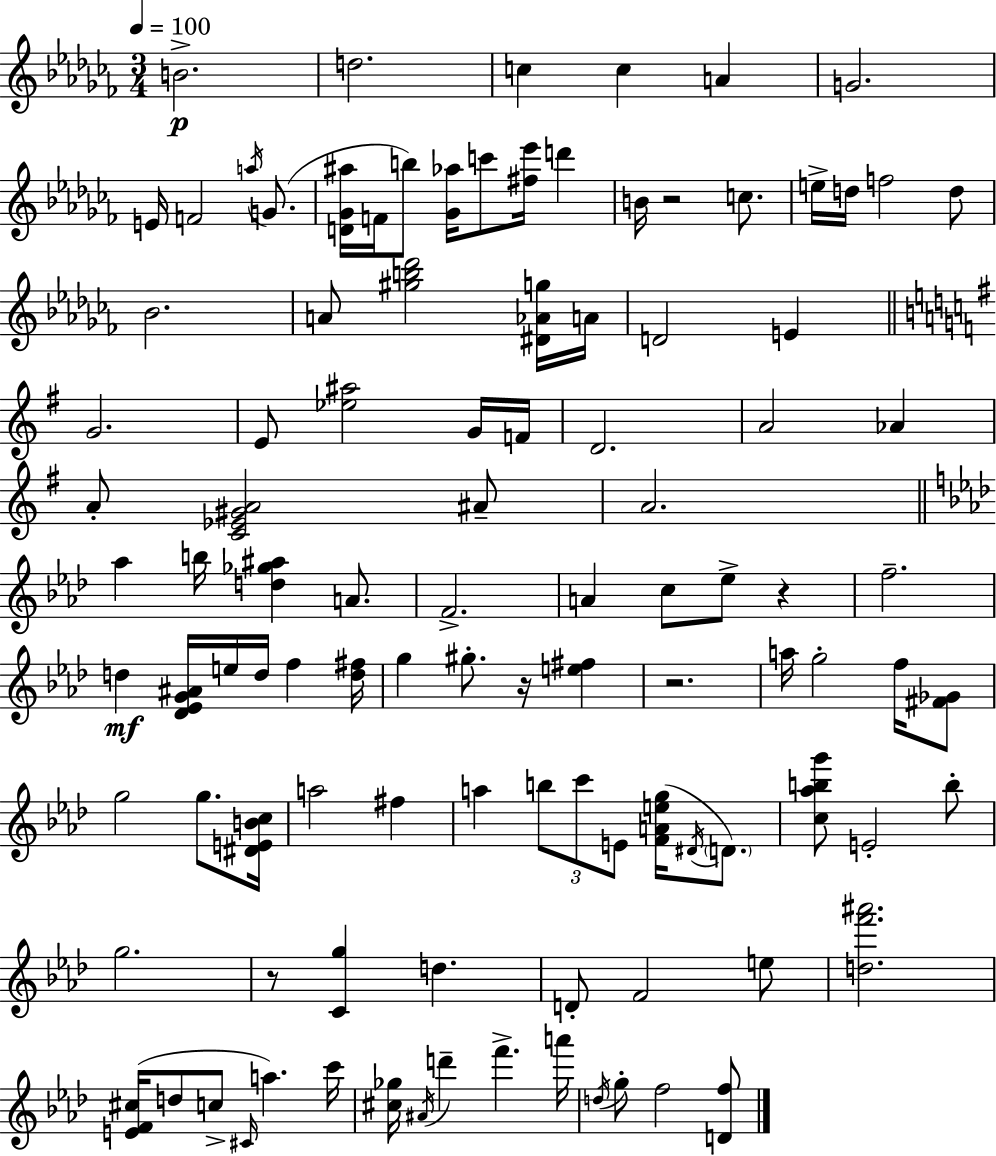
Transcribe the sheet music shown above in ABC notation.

X:1
T:
M:3/4
L:1/8
Q:1/4=100
K:Abm
!p!!accent!=B6 | =d6 | =c2 =c2 =A2 | =G6 |
=E/2 =F4 {/=a/2} (=G3/2 | [=DG^a]/2 =F/2 =b) [G_a]/2 =c' [^fe']/2 =d'2 | =B/2 z4 =c3/2 | !accent!=e/2 =d/2 =f4 =d |
B6 | =A [^g=bd']4 [^D_A=g]/2 =A/2 | =D4 =E2 ||
K:G
G6 | E [_e^a]4 G/2 =F/2 | D6 | A4 _A2 |
.A [C_E^GA]4 !tenuto!^A | A6 ||
K:Ab
a2 =b/2 [=d_g^a]2 =A3/2 | !accent!F6 | =A2 c !accent!e z2 | !tenuto!f6 |
!mf!=d2 [_DEG^A]/2 =e/2 =d/2 f2 [=d^f]/2 | g2 .^g3/2 z/2 [=e^f]2 | z6 | =a/2 .g4 f/2 [^F_G] |
g4 g3/2 [^D=E=Bc]/2 | =a4 ^f2 | =a2 (3=b c' =E ([F=A=eg]/2 {/^D/2} =D3/2) | [ca=bg'] .=E4 .=b |
g6 | z [Cg]2 =d3 | .=D F4 =e | [=df'^a']6 |
([=EF^c]/2 =d !accent!=c {^C/2} =a3) =c'/2 | [^c_g]/2 {/^A/2} !tenuto!=d'2 !accent!f'3 =a'/2 | {/=d/2} .g f4 [=Df] |]